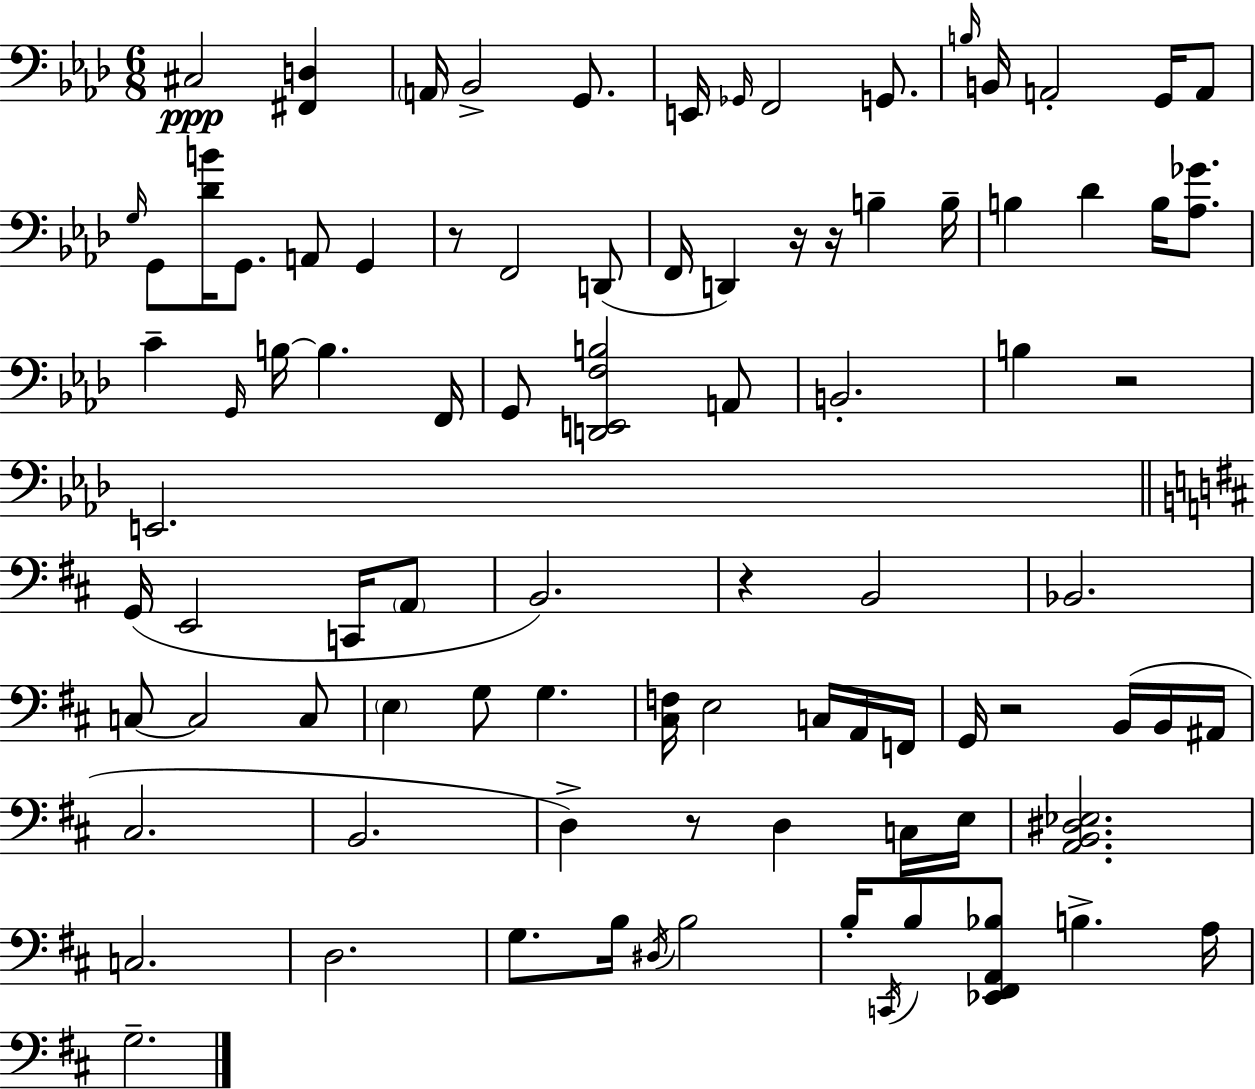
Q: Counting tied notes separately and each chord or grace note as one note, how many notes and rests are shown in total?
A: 90